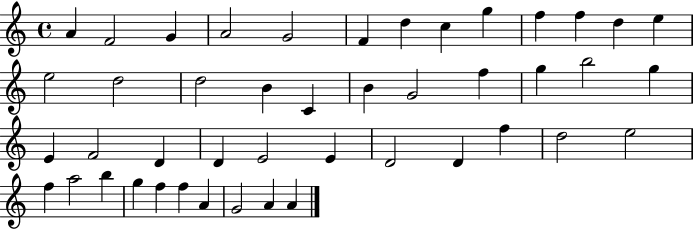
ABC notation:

X:1
T:
M:C
L:1/8
K:C
A2 F4 G2 | A4 G4 | F2 d2 c2 g2 | f2 f2 d2 e2 |
e4 d4 | d4 B2 C2 | B2 G4 f2 | g2 b4 g2 |
E2 F4 D2 | D2 E4 E2 | D4 D2 f2 | d4 e4 |
f2 a4 b2 | g2 f2 f2 A2 | G4 A2 A2 |]